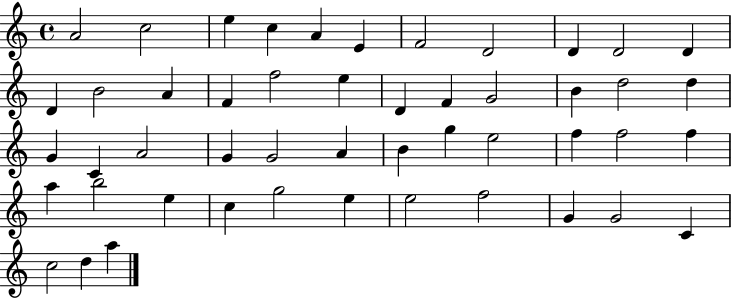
A4/h C5/h E5/q C5/q A4/q E4/q F4/h D4/h D4/q D4/h D4/q D4/q B4/h A4/q F4/q F5/h E5/q D4/q F4/q G4/h B4/q D5/h D5/q G4/q C4/q A4/h G4/q G4/h A4/q B4/q G5/q E5/h F5/q F5/h F5/q A5/q B5/h E5/q C5/q G5/h E5/q E5/h F5/h G4/q G4/h C4/q C5/h D5/q A5/q